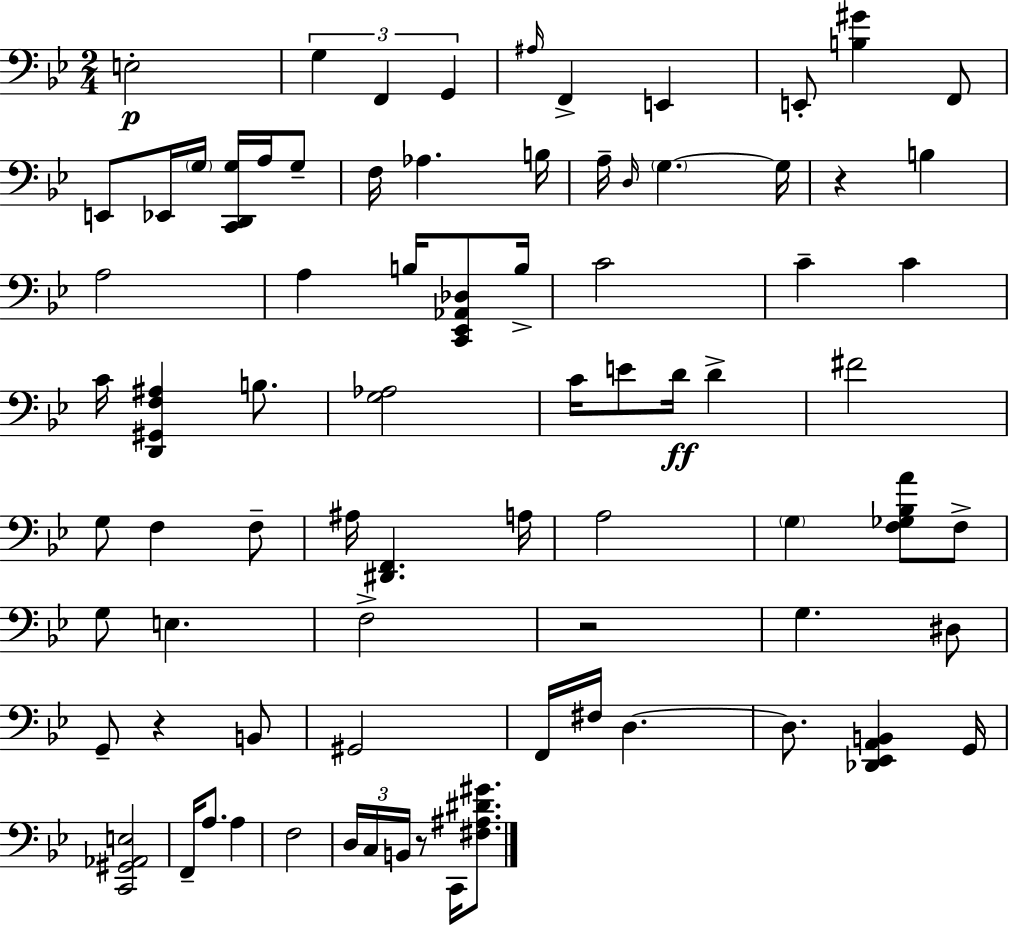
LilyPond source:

{
  \clef bass
  \numericTimeSignature
  \time 2/4
  \key g \minor
  e2-.\p | \tuplet 3/2 { g4 f,4 g,4 } | \grace { ais16 } f,4-> e,4 | e,8-. <b gis'>4 f,8 | \break e,8 ees,16 \parenthesize g16 <c, d, g>16 a16 g8-- | f16 aes4. b16 | a16-- \grace { d16 } \parenthesize g4.~ g16 | r4 b4 | \break a2 | a4 b16 <c, ees, aes, des>8 b16-> | c'2 | c'4-- c'4 | \break c'16 <d, gis, f ais>4 b8. | <g aes>2 | c'16 e'8 d'16\ff d'4-> | fis'2 | \break g8 f4 f8-- | ais16 <dis, f,>4. a16 | a2 | \parenthesize g4 <f ges bes a'>8 f8-> | \break g8 e4. | f2-> | r2 | g4. dis8 | \break g,8-- r4 b,8 | gis,2 | f,16 fis16 d4.~ | d8. <des, ees, a, b,>4 g,16 | \break <c, gis, aes, e>2 | f,16-- a8. a4 | f2 | \tuplet 3/2 { d16 c16 b,16 } r8 c,16 <fis ais dis' gis'>8. | \break \bar "|."
}